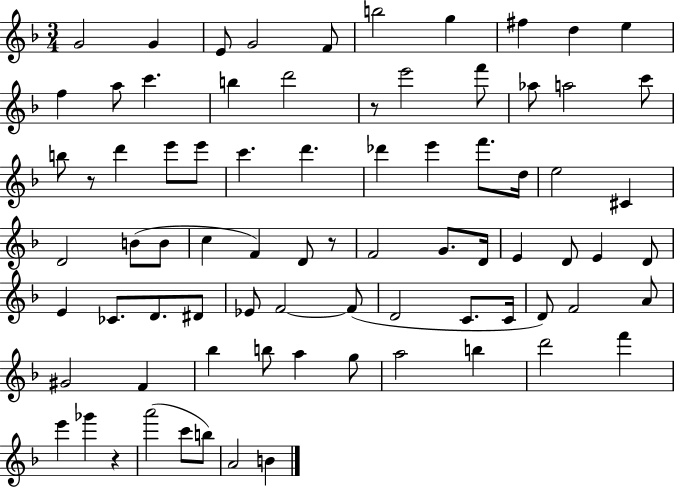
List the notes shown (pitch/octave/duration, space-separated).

G4/h G4/q E4/e G4/h F4/e B5/h G5/q F#5/q D5/q E5/q F5/q A5/e C6/q. B5/q D6/h R/e E6/h F6/e Ab5/e A5/h C6/e B5/e R/e D6/q E6/e E6/e C6/q. D6/q. Db6/q E6/q F6/e. D5/s E5/h C#4/q D4/h B4/e B4/e C5/q F4/q D4/e R/e F4/h G4/e. D4/s E4/q D4/e E4/q D4/e E4/q Cb4/e. D4/e. D#4/e Eb4/e F4/h F4/e D4/h C4/e. C4/s D4/e F4/h A4/e G#4/h F4/q Bb5/q B5/e A5/q G5/e A5/h B5/q D6/h F6/q E6/q Gb6/q R/q A6/h C6/e B5/e A4/h B4/q